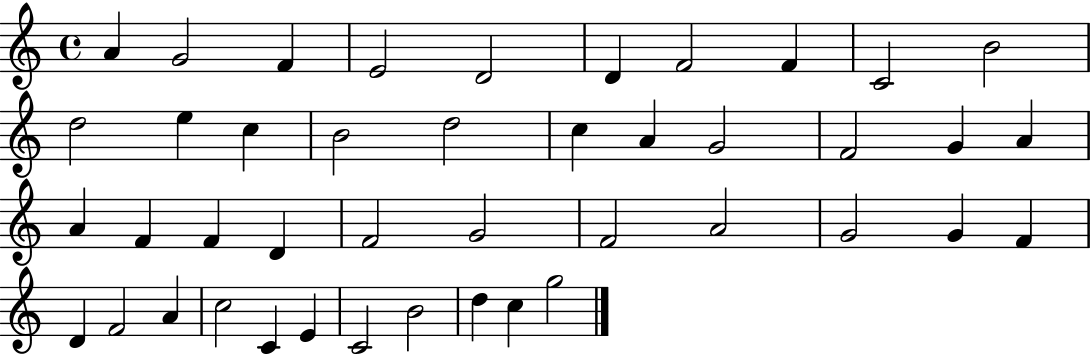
{
  \clef treble
  \time 4/4
  \defaultTimeSignature
  \key c \major
  a'4 g'2 f'4 | e'2 d'2 | d'4 f'2 f'4 | c'2 b'2 | \break d''2 e''4 c''4 | b'2 d''2 | c''4 a'4 g'2 | f'2 g'4 a'4 | \break a'4 f'4 f'4 d'4 | f'2 g'2 | f'2 a'2 | g'2 g'4 f'4 | \break d'4 f'2 a'4 | c''2 c'4 e'4 | c'2 b'2 | d''4 c''4 g''2 | \break \bar "|."
}